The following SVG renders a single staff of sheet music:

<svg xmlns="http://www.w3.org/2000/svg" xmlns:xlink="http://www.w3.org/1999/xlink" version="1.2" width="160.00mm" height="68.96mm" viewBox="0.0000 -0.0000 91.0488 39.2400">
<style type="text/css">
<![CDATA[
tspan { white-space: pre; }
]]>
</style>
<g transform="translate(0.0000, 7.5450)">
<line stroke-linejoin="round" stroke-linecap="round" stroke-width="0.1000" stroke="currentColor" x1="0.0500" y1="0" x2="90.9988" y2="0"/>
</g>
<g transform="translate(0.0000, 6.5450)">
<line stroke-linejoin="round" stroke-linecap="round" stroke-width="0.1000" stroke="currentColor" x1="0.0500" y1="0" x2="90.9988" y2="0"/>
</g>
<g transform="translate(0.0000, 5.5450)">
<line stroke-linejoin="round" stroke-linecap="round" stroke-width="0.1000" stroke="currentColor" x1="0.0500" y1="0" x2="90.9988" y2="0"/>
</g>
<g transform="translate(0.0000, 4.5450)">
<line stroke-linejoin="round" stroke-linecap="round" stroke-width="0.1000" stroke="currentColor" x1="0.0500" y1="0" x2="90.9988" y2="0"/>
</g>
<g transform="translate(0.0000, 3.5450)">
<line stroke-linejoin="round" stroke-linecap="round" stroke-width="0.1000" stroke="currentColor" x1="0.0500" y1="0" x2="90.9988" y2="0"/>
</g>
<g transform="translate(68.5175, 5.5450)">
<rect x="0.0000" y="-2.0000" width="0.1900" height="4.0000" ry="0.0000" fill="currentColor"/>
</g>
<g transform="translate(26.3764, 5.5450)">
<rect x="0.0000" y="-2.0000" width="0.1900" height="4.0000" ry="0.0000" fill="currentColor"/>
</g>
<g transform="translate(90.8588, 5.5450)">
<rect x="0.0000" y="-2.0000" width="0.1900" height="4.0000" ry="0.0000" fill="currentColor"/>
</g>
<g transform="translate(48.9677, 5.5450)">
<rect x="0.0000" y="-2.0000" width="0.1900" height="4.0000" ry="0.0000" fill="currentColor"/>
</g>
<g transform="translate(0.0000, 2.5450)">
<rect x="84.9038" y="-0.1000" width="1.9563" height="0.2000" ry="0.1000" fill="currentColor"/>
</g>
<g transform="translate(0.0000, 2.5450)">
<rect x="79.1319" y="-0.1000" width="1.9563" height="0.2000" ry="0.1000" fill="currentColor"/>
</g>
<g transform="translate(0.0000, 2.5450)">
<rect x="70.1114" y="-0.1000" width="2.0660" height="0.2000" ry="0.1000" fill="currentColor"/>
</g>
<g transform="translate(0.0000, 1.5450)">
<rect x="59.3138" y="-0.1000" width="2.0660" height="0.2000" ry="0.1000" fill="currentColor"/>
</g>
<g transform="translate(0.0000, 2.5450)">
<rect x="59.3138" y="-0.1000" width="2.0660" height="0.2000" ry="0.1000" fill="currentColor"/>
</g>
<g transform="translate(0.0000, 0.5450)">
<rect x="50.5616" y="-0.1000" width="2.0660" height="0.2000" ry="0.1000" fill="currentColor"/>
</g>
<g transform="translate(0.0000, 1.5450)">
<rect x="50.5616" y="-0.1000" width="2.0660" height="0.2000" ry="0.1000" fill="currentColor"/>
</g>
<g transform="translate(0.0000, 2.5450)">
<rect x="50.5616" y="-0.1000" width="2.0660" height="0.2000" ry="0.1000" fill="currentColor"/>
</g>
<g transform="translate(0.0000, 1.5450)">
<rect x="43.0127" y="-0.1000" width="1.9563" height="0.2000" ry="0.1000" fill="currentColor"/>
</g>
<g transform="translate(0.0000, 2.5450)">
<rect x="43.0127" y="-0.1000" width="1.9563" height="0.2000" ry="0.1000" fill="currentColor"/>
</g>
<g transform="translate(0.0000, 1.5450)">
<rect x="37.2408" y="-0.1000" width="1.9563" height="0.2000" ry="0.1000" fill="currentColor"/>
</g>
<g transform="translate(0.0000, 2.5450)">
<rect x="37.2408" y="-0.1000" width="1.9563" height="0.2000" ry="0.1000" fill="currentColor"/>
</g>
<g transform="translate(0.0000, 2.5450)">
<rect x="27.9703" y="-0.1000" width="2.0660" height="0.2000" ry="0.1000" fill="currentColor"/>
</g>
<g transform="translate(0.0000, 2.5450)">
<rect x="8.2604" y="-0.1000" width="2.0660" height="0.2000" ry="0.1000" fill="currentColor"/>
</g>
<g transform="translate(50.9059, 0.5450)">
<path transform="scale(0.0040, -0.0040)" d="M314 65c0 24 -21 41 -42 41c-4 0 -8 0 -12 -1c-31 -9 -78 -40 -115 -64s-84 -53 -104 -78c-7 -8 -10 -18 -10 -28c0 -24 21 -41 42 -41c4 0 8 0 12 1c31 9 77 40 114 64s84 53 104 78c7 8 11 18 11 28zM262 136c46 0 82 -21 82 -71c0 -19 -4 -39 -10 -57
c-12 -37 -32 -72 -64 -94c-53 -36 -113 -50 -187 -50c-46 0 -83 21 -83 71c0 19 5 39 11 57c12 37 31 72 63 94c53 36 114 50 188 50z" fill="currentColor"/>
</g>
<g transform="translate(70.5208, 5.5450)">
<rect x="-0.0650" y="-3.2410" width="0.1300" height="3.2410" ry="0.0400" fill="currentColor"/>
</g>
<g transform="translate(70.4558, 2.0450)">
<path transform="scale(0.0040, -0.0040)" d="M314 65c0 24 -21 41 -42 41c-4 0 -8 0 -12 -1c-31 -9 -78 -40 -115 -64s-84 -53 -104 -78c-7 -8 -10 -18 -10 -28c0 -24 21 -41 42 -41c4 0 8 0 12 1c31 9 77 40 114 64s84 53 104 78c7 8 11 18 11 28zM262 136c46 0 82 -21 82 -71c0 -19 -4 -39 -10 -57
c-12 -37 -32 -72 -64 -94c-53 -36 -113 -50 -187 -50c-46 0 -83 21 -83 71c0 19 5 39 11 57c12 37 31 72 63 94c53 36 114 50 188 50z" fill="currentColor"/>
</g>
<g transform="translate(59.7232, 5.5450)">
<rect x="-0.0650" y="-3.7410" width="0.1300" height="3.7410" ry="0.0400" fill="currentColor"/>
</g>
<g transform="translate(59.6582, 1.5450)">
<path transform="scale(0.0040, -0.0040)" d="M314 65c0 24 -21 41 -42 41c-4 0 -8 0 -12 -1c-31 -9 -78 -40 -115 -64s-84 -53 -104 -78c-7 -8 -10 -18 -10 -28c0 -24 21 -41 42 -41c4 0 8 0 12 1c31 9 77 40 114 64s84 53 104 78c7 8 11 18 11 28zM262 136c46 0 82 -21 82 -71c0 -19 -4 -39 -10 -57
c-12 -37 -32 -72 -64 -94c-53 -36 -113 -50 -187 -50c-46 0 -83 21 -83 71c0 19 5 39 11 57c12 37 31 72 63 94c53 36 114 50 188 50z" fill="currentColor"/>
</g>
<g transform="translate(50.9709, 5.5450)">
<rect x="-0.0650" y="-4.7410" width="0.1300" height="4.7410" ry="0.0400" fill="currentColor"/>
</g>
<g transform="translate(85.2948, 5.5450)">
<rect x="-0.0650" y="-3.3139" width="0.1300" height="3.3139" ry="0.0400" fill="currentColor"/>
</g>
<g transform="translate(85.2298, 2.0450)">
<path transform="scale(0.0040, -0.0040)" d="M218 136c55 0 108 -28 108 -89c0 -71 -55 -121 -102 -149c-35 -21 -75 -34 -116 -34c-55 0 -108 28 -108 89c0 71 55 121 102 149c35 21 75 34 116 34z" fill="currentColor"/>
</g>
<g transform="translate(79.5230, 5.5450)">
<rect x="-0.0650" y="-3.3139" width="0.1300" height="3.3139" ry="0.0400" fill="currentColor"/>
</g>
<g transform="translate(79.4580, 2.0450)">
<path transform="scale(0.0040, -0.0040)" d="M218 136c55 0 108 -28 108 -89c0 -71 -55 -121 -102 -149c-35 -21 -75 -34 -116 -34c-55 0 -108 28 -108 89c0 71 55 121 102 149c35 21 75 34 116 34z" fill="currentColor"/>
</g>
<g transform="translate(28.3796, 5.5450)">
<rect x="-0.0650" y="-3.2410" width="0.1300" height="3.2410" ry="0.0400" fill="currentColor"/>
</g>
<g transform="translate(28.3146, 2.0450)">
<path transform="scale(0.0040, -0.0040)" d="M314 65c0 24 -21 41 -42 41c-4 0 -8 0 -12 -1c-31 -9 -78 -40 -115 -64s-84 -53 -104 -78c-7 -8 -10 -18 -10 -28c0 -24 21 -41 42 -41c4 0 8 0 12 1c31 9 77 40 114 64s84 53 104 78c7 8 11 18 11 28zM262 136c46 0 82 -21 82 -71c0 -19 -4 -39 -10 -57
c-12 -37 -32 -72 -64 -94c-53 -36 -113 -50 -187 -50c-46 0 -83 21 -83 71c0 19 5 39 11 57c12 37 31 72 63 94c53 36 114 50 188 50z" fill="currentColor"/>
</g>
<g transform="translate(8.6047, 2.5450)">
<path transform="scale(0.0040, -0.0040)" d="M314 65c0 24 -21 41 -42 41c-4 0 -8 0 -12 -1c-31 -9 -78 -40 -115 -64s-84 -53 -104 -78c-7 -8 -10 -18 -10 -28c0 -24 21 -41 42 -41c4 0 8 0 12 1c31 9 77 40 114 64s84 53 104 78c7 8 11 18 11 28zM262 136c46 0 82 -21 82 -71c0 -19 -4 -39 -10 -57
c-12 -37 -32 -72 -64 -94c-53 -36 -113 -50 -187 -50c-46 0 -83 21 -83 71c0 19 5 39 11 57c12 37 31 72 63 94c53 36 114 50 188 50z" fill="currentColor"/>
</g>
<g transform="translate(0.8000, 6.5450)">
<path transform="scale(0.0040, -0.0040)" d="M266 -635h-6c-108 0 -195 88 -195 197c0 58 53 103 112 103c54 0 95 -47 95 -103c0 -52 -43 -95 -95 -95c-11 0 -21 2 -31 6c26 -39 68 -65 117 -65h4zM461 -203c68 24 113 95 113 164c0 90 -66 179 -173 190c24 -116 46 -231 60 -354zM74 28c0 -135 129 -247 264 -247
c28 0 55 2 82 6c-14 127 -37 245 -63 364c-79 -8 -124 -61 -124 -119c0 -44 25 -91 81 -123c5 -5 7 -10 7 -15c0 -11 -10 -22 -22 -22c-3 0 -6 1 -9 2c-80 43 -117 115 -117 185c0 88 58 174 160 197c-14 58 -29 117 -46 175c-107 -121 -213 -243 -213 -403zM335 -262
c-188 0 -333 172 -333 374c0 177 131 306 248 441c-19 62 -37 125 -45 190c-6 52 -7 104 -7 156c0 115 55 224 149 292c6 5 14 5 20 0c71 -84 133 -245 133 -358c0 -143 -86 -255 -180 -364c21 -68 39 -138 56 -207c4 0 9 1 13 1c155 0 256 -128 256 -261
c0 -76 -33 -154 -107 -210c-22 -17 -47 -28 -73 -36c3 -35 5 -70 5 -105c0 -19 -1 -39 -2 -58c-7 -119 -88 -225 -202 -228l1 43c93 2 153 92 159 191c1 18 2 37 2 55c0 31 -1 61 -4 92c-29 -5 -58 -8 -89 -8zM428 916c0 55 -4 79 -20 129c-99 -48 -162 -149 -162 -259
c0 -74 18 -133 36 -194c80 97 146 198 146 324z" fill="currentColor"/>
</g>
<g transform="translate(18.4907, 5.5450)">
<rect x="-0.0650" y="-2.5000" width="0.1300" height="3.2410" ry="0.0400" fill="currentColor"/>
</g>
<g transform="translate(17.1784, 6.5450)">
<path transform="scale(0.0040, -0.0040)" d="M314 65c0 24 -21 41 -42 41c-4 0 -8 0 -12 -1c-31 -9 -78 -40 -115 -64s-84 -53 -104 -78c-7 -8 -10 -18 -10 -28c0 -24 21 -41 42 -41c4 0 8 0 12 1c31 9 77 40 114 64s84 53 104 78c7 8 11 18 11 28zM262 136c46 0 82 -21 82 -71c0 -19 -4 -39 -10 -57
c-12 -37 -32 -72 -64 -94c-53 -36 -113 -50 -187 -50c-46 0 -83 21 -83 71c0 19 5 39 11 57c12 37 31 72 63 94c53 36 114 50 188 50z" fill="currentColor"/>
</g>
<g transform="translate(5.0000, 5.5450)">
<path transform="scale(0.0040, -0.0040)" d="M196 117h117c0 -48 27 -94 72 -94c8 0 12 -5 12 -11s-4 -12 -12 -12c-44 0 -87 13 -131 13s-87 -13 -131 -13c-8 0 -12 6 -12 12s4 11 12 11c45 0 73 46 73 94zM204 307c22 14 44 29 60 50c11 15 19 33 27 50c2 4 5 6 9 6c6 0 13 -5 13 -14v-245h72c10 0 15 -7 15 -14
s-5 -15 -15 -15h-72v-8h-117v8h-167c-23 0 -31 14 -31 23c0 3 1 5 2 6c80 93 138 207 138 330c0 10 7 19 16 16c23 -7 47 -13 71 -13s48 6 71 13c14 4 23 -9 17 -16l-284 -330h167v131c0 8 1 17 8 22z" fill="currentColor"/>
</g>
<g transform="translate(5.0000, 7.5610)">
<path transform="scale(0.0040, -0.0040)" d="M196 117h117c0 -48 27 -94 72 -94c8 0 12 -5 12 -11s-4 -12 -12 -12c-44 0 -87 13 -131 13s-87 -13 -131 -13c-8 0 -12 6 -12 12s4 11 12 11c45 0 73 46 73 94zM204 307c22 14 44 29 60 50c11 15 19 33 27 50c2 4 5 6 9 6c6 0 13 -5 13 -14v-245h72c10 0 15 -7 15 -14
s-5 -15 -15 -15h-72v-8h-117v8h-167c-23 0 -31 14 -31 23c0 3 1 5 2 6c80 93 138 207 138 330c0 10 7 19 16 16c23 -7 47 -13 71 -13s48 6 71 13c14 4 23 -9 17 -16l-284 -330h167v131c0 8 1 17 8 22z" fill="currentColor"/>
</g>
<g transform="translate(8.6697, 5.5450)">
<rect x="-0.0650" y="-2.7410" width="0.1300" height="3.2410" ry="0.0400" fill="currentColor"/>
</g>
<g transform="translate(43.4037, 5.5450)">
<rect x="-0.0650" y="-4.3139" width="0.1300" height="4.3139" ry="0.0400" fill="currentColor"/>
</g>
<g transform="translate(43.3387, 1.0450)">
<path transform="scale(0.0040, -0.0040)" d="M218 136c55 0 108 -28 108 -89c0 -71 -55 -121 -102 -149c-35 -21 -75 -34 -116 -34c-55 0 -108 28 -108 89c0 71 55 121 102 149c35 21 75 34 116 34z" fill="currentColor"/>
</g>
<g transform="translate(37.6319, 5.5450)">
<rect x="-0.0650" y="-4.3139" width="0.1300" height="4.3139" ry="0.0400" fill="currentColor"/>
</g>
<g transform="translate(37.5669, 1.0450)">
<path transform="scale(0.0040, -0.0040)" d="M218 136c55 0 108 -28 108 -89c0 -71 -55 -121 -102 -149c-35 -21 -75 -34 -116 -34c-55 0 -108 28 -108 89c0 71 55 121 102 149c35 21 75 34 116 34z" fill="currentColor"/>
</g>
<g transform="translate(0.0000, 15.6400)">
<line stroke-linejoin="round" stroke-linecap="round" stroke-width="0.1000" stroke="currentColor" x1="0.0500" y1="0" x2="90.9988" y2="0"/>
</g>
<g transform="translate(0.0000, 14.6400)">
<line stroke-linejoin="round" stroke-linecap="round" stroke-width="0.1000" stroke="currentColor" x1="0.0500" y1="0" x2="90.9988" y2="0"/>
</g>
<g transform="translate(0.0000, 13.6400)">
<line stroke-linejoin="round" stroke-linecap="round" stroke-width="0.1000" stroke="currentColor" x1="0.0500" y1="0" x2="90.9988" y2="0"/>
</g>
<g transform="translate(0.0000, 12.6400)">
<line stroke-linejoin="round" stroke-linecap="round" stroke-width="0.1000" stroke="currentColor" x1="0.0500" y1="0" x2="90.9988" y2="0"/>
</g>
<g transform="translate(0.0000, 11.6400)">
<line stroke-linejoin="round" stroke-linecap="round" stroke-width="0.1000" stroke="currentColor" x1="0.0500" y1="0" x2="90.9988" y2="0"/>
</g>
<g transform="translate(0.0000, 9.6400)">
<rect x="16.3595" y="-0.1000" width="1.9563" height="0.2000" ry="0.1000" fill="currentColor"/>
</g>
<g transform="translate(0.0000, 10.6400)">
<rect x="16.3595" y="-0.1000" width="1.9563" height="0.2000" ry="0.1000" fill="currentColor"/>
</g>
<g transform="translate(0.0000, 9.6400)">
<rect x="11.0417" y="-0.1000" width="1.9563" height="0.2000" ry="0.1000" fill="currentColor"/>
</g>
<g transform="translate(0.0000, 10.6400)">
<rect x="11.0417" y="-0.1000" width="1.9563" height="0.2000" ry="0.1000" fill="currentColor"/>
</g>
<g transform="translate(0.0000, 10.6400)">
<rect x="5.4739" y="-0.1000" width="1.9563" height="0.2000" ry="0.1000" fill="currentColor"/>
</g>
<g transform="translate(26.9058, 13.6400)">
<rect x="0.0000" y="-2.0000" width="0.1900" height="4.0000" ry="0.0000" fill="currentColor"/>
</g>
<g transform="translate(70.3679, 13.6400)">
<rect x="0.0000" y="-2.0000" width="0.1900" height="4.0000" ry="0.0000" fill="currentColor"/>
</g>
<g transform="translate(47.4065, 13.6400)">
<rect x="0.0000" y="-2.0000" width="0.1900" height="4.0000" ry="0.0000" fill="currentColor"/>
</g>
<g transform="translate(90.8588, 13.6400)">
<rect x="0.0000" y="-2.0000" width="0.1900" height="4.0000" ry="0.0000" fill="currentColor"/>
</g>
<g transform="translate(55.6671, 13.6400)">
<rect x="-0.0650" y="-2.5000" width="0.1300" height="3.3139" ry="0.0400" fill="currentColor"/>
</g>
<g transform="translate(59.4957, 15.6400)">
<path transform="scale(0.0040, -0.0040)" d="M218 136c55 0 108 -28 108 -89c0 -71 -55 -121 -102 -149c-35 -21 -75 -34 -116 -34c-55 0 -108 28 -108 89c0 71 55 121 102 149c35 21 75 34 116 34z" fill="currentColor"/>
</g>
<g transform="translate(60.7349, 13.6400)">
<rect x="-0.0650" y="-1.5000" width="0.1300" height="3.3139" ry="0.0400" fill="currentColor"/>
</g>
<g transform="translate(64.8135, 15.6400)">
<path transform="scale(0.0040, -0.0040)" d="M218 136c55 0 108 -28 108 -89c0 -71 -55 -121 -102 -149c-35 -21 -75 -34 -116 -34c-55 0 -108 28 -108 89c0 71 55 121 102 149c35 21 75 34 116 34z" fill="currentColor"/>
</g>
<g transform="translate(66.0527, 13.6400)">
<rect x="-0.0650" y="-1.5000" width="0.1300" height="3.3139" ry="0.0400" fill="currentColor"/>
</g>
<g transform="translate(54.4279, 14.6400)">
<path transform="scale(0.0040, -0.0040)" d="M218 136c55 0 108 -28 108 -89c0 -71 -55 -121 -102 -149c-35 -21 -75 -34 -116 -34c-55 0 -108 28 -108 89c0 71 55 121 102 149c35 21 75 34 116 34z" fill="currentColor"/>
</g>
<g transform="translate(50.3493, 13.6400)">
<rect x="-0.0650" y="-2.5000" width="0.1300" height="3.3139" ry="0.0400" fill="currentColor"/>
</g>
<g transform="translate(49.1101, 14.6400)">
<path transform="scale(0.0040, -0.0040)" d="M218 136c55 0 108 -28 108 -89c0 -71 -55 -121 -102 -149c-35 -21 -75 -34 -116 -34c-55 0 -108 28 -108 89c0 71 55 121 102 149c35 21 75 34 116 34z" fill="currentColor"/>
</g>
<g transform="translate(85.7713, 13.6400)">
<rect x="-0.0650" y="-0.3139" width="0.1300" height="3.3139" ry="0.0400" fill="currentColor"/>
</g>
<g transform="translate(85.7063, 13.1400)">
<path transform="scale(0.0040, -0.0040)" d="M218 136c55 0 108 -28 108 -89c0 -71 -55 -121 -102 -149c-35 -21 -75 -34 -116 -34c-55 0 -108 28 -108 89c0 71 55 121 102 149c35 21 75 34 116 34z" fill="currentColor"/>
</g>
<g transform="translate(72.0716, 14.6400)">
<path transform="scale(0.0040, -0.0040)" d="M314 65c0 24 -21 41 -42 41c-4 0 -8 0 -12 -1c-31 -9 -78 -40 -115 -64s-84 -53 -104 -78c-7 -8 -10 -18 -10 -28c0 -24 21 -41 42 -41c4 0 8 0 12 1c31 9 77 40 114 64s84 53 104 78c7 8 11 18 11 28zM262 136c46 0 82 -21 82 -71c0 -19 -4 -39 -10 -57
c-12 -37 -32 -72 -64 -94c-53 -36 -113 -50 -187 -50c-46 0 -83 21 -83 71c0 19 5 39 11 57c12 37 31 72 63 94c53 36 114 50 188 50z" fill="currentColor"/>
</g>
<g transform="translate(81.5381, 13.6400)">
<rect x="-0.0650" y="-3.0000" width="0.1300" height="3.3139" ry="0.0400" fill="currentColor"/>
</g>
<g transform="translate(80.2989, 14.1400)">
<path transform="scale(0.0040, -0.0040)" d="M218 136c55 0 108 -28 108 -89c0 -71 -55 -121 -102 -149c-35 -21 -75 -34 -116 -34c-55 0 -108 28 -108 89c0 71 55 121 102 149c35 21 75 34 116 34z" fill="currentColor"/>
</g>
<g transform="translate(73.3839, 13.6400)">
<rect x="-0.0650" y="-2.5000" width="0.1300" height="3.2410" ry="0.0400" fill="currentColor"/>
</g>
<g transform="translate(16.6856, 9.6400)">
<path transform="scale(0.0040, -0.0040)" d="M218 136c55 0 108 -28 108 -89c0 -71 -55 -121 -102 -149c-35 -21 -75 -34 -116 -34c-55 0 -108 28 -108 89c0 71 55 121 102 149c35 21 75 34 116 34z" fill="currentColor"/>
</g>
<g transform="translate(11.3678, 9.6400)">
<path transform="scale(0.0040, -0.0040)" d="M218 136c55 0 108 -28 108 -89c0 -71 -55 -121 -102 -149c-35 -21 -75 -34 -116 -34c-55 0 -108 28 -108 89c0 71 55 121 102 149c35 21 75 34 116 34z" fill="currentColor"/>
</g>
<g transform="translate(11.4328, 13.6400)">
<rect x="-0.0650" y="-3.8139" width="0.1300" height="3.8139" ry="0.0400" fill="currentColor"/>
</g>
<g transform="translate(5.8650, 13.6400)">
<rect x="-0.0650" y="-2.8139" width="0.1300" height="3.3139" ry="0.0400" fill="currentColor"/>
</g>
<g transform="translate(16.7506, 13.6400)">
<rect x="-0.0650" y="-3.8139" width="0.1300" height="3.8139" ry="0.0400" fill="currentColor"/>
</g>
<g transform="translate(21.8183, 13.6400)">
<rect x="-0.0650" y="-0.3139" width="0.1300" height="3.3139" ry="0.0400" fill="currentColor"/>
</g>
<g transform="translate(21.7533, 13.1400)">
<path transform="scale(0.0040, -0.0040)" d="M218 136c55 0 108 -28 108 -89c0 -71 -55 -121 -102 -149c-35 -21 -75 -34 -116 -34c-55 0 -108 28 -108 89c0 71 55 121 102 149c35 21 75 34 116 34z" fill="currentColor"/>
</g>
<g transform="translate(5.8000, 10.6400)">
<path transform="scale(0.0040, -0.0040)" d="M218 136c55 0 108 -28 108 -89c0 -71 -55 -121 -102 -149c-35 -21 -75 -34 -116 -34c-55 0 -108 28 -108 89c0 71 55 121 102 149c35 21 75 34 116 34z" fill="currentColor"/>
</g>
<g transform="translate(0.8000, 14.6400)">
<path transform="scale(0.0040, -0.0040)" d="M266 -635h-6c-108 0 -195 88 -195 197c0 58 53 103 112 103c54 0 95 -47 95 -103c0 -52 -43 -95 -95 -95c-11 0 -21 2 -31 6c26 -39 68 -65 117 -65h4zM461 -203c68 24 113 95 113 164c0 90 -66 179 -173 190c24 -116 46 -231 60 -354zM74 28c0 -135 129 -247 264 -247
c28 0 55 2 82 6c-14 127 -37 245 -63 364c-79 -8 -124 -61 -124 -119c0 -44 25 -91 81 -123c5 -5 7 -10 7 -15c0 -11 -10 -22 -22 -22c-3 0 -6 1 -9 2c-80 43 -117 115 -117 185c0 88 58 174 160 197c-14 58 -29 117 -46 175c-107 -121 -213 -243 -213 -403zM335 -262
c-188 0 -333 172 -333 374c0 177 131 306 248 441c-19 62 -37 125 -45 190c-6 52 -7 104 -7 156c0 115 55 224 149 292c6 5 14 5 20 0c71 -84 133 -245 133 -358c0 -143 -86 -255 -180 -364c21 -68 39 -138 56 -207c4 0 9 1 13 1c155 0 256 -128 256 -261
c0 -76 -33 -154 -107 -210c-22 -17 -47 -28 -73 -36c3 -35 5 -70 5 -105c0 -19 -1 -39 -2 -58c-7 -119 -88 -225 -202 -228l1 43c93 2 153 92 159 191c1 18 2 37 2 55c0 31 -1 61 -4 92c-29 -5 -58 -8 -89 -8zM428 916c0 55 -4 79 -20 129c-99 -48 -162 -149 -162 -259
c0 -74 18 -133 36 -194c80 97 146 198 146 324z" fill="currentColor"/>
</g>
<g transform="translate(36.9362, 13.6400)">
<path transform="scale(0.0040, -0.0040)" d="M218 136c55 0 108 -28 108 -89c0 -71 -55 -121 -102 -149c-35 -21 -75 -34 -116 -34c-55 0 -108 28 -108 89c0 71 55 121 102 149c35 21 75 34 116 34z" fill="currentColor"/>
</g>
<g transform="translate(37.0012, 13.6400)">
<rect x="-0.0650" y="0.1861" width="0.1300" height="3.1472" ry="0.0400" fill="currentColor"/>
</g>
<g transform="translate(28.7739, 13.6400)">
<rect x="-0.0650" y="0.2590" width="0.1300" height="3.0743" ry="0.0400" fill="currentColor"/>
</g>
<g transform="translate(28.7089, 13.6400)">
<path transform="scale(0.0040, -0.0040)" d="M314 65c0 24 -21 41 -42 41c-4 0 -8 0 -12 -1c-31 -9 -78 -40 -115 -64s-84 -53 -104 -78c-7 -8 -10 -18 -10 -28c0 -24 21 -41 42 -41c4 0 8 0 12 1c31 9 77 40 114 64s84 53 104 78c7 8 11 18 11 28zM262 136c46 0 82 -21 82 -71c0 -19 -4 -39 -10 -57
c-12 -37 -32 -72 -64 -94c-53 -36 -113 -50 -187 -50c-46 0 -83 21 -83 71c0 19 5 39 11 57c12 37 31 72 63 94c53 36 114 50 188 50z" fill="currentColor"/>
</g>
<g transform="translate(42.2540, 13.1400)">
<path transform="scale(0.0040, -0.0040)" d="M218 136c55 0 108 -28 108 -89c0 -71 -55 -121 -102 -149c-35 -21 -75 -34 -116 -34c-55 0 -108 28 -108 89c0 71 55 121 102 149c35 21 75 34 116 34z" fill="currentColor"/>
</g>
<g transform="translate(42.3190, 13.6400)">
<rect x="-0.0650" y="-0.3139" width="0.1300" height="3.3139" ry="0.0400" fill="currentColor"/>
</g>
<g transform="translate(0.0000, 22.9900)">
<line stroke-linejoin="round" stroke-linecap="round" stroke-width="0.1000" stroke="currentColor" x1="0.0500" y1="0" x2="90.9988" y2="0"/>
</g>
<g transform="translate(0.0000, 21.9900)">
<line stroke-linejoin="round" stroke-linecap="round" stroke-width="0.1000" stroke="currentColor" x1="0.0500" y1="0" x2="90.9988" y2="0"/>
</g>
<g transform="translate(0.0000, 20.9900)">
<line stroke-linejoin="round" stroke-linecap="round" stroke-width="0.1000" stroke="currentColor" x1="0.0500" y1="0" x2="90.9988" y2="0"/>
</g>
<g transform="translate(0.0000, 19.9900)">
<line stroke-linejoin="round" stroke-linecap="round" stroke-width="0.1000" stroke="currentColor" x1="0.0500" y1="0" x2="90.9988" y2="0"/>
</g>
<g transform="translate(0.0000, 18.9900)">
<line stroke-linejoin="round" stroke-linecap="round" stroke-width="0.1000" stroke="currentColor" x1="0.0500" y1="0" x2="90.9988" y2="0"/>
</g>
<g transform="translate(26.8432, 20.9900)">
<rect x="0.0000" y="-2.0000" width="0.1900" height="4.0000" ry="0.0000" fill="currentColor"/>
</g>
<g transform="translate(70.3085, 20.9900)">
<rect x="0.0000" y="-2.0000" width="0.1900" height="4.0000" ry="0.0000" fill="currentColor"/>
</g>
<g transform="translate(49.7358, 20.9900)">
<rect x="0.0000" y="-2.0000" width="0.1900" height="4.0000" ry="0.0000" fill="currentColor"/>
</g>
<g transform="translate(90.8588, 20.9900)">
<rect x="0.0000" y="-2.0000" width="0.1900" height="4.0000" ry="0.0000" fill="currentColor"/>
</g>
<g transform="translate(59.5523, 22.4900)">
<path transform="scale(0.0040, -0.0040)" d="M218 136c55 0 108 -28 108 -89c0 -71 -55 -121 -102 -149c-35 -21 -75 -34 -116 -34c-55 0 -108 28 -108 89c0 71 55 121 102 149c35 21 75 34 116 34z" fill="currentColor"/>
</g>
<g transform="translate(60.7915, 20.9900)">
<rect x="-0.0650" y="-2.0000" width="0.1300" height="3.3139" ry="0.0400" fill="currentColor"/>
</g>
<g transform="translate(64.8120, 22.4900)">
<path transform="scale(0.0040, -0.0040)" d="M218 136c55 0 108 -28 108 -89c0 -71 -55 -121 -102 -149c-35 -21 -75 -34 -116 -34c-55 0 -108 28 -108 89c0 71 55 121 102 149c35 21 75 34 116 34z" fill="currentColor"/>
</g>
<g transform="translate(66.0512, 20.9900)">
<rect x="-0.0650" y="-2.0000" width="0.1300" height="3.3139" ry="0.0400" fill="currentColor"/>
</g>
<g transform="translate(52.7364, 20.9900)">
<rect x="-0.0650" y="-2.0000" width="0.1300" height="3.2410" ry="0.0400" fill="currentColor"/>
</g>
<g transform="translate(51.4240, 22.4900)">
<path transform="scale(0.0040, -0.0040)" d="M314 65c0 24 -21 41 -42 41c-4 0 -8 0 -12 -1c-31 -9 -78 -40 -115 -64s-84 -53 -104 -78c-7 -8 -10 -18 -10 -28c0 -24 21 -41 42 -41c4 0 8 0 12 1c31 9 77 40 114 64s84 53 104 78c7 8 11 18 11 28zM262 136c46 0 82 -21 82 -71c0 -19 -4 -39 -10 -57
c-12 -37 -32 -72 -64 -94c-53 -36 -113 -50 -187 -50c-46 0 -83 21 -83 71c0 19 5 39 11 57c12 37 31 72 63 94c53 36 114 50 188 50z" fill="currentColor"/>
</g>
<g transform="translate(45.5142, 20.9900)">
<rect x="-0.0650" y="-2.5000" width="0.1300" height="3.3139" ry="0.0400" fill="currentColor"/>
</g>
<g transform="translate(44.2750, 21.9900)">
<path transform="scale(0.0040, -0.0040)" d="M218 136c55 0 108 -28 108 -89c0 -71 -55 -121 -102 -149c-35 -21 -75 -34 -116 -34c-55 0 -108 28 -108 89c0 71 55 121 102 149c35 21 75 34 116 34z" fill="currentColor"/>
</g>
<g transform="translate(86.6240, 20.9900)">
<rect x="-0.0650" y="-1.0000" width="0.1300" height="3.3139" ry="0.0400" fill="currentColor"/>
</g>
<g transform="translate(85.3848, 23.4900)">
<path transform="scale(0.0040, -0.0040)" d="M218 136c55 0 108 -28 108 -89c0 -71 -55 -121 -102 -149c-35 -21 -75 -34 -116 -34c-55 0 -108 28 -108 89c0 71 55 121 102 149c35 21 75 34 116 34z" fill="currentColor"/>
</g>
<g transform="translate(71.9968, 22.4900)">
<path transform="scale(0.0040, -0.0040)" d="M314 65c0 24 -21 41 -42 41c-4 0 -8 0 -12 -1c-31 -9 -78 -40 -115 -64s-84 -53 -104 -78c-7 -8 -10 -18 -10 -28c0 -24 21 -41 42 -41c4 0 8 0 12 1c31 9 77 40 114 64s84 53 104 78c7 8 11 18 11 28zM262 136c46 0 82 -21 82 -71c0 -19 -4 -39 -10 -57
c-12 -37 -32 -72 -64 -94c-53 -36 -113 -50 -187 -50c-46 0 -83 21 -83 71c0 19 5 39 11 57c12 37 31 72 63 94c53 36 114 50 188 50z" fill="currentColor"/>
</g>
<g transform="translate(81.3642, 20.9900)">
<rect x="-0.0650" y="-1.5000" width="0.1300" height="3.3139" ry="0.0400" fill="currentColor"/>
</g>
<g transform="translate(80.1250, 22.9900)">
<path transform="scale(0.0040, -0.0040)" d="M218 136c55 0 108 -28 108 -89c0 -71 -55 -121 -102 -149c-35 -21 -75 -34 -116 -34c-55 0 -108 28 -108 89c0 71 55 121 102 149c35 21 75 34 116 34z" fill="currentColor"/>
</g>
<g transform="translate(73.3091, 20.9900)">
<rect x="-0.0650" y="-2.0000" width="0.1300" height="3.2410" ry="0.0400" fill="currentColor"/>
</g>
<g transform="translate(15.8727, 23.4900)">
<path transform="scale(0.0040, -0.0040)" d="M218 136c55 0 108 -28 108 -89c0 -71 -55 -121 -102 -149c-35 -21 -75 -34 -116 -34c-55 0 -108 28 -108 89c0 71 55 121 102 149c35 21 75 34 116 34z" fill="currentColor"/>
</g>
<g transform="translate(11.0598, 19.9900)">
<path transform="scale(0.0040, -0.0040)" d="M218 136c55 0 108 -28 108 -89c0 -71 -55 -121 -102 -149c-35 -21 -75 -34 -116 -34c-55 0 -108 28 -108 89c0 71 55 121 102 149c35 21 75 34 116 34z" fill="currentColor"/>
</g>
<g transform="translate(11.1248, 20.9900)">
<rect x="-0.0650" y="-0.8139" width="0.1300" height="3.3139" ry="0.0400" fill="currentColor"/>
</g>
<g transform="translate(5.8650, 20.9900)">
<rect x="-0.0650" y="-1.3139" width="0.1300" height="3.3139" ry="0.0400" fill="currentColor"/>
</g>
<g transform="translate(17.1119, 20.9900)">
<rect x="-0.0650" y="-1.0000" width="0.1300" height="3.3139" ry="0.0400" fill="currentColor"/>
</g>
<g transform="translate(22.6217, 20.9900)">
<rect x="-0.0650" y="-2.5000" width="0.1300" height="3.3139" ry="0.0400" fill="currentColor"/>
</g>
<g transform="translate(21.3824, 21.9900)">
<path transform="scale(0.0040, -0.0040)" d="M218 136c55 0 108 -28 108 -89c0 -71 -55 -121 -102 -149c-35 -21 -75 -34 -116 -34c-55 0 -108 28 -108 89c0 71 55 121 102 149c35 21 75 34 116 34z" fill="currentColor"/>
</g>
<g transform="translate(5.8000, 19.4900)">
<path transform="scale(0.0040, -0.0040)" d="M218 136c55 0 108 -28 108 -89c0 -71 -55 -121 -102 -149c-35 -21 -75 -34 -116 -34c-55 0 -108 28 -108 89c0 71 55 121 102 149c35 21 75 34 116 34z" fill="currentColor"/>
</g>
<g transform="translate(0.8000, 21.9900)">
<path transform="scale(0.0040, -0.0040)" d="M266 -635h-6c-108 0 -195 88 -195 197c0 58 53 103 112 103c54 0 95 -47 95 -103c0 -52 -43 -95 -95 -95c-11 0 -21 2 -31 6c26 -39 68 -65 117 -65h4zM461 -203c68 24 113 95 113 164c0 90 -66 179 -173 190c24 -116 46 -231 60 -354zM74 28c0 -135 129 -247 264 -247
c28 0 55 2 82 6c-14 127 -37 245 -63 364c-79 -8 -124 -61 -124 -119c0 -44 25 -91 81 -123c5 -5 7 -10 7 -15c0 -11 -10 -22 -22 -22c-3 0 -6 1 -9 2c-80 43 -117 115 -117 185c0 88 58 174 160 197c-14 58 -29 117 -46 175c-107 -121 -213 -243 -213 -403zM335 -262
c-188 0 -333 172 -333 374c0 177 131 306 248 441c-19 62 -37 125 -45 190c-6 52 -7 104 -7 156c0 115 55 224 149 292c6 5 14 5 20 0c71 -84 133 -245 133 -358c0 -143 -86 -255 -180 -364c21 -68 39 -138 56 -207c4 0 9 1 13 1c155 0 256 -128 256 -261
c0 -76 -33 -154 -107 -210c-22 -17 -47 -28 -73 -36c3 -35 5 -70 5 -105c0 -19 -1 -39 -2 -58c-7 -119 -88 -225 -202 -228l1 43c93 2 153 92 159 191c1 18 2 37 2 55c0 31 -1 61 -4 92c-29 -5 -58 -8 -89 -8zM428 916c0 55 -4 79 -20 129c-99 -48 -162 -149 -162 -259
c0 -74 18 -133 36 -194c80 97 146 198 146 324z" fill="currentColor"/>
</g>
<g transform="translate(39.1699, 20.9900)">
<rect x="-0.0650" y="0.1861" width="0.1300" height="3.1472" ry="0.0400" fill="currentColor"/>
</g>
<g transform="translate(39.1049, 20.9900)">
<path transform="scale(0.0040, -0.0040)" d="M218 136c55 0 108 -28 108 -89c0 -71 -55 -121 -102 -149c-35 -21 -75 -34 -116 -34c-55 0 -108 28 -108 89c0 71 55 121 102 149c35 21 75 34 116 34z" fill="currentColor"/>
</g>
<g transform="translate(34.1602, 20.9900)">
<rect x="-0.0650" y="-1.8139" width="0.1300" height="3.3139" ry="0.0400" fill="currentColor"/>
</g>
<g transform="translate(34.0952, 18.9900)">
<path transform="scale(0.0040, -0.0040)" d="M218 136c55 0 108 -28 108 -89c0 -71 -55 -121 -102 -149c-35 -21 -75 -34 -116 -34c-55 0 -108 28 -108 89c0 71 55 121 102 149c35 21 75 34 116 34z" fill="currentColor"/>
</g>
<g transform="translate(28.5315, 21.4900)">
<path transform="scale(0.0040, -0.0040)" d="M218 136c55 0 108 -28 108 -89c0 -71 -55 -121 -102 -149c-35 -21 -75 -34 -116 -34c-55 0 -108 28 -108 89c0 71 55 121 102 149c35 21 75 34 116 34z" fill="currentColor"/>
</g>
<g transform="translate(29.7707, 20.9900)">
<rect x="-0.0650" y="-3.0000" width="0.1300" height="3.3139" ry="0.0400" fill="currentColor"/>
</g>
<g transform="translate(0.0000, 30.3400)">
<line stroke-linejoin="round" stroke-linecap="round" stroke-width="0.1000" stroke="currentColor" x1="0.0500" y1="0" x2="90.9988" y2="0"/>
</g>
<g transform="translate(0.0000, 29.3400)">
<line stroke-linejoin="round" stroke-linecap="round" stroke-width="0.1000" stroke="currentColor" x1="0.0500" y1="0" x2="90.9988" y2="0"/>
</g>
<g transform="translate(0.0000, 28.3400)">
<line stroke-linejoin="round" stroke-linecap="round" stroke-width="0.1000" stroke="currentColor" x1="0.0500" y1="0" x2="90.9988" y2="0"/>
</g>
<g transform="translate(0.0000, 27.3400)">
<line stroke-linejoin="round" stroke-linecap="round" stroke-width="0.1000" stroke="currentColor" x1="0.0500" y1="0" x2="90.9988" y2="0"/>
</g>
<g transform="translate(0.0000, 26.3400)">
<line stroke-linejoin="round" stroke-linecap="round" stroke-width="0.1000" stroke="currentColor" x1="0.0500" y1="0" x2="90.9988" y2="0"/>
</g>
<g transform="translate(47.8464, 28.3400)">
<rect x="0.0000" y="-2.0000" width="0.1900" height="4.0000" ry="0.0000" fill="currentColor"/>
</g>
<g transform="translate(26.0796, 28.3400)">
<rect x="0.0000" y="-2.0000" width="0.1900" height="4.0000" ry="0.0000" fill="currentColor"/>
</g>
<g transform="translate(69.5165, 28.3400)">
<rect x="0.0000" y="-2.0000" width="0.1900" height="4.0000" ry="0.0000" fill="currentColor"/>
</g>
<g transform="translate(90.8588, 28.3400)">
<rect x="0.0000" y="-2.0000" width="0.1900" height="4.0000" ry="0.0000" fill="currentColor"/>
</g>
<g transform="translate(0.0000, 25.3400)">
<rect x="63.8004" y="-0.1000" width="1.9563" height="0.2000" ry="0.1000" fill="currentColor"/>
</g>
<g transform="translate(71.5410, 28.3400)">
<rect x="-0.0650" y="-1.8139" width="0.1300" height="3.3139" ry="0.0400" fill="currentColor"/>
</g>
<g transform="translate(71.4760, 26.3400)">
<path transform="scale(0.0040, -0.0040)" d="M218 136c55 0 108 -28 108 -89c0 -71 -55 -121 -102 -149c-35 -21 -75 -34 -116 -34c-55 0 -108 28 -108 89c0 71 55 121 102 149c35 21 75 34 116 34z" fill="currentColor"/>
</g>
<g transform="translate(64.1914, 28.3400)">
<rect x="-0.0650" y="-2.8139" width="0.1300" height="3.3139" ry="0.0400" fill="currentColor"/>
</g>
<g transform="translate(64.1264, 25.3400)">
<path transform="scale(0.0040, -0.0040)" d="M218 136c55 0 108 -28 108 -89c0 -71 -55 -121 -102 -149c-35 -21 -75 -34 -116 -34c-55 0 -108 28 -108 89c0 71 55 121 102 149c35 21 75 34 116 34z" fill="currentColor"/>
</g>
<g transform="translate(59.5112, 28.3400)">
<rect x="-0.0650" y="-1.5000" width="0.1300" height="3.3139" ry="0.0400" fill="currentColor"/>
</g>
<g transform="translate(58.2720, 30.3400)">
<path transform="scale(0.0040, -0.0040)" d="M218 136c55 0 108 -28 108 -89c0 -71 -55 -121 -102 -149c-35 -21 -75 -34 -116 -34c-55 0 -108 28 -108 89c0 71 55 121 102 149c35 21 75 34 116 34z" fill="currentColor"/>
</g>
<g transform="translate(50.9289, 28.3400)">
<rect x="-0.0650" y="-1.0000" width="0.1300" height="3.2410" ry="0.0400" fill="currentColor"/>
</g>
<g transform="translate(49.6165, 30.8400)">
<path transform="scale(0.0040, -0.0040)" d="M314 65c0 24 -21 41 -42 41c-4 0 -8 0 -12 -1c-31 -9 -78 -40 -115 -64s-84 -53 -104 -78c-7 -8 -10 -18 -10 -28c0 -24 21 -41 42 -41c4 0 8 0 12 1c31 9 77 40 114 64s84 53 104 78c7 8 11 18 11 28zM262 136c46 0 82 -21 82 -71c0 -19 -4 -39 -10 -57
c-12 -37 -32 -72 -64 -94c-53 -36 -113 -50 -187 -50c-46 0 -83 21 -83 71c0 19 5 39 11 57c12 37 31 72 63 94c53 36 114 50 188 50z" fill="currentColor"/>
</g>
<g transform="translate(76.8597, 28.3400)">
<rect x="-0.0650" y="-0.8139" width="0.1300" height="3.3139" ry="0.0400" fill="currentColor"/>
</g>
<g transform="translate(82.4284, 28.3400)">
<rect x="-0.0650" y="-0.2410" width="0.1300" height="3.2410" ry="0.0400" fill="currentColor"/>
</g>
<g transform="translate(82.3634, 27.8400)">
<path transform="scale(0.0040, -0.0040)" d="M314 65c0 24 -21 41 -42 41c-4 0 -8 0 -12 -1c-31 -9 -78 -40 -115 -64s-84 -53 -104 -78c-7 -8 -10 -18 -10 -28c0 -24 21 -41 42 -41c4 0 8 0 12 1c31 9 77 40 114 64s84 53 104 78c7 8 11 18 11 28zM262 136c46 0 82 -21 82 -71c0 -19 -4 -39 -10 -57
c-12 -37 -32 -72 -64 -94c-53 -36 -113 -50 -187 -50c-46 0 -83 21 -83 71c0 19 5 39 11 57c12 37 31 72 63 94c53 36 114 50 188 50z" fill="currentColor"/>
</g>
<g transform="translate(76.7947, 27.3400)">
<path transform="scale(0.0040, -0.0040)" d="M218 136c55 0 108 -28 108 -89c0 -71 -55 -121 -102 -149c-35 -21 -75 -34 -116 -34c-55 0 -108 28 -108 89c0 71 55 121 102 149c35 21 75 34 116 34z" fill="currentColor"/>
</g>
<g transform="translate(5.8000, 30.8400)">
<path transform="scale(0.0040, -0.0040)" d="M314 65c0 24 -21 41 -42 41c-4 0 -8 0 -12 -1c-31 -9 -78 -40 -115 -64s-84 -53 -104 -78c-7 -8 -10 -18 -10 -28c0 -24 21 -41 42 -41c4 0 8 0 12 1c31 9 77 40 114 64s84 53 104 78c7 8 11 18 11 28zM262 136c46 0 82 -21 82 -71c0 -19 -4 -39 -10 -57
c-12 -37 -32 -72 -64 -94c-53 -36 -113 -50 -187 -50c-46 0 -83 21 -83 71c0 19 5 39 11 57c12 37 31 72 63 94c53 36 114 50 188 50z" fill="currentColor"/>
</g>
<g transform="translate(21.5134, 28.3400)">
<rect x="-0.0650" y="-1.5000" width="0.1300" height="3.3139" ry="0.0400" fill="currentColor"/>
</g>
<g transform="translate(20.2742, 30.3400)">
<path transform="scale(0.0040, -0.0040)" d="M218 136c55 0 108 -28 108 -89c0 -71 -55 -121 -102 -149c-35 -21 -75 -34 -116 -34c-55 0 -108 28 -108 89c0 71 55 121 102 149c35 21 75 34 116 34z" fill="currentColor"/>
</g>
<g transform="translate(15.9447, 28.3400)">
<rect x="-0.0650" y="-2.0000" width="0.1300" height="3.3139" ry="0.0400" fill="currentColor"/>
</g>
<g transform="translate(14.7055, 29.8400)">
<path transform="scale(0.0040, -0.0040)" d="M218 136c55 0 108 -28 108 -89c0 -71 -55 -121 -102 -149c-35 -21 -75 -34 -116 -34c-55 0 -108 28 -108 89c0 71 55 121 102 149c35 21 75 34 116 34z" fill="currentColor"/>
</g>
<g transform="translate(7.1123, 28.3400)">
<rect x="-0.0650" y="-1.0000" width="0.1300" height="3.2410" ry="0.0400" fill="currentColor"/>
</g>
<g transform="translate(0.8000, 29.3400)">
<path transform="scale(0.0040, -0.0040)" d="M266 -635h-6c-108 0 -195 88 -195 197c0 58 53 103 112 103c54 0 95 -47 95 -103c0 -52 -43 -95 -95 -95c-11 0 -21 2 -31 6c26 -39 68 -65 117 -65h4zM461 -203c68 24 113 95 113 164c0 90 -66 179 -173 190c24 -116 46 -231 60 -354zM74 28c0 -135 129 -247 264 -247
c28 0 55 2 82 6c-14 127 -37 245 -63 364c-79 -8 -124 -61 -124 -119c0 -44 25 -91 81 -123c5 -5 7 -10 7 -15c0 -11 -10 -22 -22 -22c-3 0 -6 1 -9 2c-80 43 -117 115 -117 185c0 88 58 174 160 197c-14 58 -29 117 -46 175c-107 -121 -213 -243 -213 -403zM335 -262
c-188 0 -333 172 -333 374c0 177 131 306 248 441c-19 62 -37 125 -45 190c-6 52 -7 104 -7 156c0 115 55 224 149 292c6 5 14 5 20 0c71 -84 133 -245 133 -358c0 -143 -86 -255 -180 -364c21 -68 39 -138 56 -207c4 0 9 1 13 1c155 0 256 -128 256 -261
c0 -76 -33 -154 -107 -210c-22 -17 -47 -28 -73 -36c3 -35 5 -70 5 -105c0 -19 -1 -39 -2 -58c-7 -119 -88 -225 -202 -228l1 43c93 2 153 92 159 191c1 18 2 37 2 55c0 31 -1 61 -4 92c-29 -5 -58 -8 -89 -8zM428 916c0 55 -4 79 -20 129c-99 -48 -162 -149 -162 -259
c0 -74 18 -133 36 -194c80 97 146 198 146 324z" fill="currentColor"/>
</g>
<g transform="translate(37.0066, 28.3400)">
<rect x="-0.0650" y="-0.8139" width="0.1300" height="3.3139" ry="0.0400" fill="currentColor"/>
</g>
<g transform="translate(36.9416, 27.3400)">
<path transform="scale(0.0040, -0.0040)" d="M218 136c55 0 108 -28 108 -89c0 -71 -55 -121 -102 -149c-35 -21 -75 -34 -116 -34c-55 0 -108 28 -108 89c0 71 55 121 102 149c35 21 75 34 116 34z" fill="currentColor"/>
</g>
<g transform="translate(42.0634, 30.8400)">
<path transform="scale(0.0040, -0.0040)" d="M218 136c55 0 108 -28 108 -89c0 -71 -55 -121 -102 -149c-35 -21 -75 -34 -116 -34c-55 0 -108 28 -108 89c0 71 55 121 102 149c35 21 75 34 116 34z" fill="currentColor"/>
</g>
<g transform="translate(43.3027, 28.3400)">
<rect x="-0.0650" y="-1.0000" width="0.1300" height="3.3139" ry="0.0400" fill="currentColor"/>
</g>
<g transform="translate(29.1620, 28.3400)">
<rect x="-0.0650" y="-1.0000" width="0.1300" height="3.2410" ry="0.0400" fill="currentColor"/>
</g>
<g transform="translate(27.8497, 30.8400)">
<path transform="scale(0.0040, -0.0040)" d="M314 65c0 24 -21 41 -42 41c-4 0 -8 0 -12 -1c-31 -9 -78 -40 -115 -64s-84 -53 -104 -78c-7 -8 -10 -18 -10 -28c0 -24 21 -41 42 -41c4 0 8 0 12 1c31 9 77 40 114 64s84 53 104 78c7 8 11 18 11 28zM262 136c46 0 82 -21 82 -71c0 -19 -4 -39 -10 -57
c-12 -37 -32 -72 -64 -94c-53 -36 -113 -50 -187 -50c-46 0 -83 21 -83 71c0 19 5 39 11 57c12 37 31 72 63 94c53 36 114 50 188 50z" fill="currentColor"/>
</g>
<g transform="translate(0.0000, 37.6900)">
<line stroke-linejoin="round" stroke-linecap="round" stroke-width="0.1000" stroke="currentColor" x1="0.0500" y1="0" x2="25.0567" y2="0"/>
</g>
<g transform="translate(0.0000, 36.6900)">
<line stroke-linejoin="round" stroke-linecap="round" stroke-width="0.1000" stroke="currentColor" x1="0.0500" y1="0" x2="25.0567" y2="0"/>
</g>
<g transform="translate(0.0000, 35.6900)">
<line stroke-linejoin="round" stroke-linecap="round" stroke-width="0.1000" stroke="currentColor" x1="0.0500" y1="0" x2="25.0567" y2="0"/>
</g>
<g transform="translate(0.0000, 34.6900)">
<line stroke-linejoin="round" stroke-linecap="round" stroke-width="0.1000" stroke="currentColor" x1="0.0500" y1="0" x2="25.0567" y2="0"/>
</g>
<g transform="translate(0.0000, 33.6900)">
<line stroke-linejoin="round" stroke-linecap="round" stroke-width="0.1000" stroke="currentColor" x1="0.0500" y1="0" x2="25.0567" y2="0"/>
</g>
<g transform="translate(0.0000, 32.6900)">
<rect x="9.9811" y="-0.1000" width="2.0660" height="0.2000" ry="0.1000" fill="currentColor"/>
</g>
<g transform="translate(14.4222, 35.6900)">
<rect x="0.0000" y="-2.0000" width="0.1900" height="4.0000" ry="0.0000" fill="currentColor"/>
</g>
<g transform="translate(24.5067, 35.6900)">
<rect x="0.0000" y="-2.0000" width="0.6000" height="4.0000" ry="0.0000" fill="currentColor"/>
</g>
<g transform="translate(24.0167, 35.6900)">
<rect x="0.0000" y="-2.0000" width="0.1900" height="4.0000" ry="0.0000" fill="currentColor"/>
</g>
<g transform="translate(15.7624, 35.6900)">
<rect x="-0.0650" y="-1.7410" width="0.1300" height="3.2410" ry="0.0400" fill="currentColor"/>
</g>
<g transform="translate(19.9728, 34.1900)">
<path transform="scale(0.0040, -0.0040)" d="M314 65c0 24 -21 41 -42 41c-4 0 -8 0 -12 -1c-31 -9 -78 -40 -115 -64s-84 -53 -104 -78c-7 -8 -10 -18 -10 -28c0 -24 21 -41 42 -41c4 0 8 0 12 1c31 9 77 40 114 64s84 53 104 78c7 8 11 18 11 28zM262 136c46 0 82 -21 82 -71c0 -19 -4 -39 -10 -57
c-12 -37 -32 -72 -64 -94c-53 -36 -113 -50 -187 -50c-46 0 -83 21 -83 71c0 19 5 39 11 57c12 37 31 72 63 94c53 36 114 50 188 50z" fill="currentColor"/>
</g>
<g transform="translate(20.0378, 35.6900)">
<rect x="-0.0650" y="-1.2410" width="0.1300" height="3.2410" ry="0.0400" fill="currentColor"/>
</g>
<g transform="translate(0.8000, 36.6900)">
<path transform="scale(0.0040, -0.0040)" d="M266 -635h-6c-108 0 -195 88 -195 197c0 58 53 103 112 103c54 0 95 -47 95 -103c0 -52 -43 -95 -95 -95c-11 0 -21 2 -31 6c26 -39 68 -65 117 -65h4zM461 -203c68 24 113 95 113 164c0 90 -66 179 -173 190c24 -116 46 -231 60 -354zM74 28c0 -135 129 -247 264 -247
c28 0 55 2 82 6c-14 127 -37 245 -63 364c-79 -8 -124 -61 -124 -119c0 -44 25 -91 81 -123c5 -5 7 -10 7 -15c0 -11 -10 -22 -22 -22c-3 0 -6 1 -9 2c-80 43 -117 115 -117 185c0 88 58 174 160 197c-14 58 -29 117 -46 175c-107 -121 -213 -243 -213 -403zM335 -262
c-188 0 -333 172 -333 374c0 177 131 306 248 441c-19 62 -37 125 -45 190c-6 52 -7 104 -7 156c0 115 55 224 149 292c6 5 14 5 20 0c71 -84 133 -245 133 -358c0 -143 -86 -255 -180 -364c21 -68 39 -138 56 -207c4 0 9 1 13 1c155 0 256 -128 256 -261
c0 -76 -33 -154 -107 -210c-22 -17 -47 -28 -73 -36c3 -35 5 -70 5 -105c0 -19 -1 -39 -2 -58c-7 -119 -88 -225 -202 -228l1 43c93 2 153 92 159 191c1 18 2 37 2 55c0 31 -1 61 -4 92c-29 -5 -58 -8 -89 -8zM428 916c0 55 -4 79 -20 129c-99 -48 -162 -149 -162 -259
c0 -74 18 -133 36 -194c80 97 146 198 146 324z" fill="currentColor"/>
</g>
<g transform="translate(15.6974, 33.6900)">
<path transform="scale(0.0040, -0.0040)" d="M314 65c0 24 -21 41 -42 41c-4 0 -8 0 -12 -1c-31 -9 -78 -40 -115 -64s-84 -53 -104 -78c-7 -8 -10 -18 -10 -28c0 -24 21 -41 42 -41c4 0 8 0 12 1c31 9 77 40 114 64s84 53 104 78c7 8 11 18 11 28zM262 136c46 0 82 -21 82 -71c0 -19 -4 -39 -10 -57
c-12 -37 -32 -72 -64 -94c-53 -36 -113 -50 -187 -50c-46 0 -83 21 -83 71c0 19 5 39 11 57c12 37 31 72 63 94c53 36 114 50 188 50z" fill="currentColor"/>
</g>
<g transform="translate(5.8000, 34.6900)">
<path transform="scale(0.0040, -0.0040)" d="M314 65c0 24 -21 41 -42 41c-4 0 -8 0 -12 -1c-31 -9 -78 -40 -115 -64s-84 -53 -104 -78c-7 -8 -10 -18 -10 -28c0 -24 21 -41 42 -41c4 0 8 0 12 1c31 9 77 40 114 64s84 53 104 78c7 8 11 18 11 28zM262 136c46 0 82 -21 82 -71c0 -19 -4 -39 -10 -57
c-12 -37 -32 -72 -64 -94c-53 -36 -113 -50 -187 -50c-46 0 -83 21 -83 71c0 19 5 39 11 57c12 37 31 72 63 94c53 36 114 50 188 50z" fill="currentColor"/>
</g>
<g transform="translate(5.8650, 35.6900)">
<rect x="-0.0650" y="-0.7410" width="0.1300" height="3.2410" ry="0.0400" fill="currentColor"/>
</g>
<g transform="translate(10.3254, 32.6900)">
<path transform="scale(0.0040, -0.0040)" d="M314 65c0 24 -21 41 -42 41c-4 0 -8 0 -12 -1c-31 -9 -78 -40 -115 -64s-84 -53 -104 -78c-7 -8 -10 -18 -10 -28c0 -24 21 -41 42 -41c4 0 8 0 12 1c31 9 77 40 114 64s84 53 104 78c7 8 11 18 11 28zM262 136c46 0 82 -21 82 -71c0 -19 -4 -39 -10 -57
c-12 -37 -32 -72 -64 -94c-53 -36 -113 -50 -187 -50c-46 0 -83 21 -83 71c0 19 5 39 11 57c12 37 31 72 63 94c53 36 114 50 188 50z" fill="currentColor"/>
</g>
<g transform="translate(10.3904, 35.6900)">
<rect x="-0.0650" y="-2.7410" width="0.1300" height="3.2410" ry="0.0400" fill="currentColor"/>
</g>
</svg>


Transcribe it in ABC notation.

X:1
T:
M:4/4
L:1/8
K:C
a4 G4 | b4 d'2 d'2 | e'4 c'4 | b4 b2 b2 |
a2 c'2 c'2 c2 | B4 B2 c2 | G2 G2 E2 E2 | G4 A2 c2 |
e2 d2 D2 G2 | A2 f2 B2 G2 | F4 F2 F2 | F4 E2 D2 |
D4 F2 E2 | D4 d2 D2 | D4 E2 a2 | f2 d2 c4 |
d4 a4 | f4 e4 |]